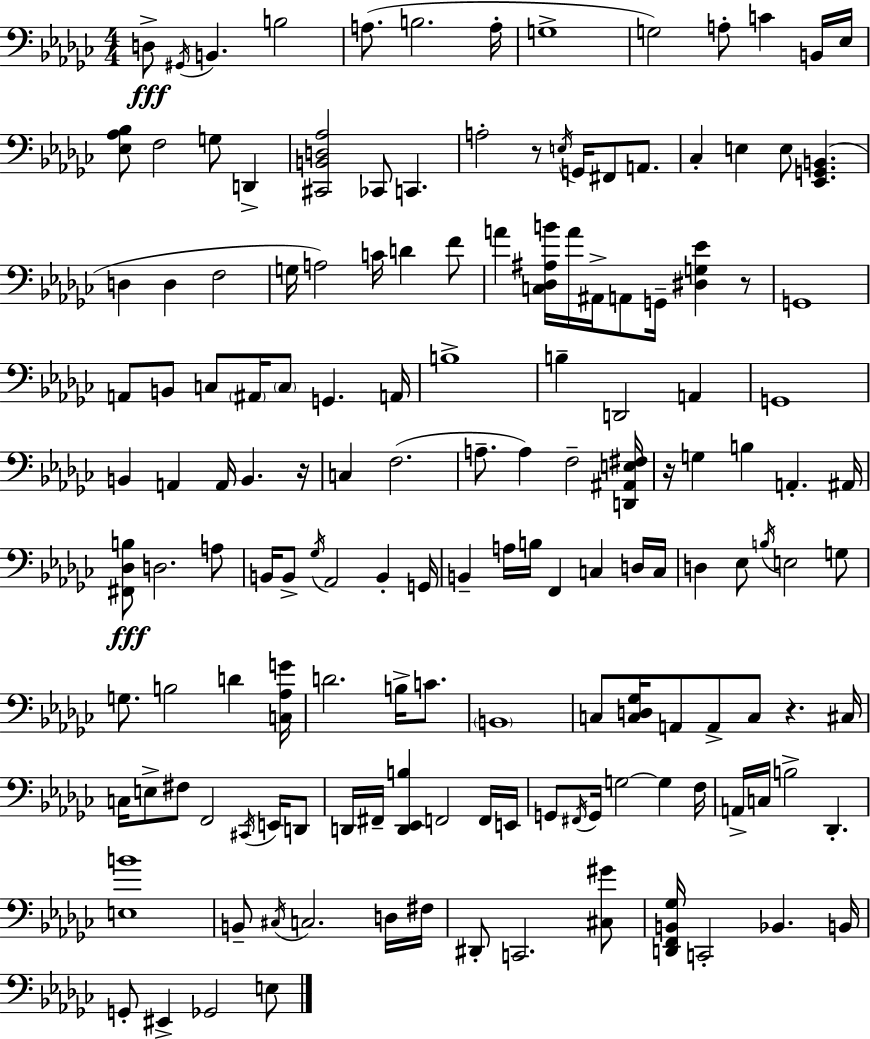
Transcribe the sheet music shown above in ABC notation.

X:1
T:
M:4/4
L:1/8
K:Ebm clef=bass
!fff!!accent!=D, {/^G,,/2} =B,,3 =B,4 | (=A,3/2 =B,6 .=A,/2 | !accent!=G,8 | =G,4) .=A, =C2 =B,,/2 E,/2 |
[E,A,B,] F,4 =G, !accent!=D,,2 | [^C,,=B,,=D,A,]4 _C,, =C,,3 | .=A,4 z {/=E,/2} =G,,/2 ^F,, =A,,3/2 | .C,2 =E,2 =E, ([_E,,=G,,=B,,]3 |
=D,2 =D,2 F,4 | =G,/2 =A,4) =C/2 =D2 F | =A2 [=C,D,^A,=B]/2 =A/2 !accent!^A,,/2 =A,, !tenuto!=G,,/2 [^D,=G,E]2 z | =G,,8 |
=A,, =B,, =C, ^A,,/2 =C, =G,,3 =A,,/2 | !accent!=B,8 | !tenuto!=B,2 =D,,4 =A,,2 | =G,,8 |
=B,,2 =A,,2 =A,,/2 =B,,3 z/2 | =C,2 (F,6 | !tenuto!=A,3/2 =A,2) !tenuto!F,4 [=D,,^A,,=E,^F,]/2 | z/2 =G,2 =B,2 .=A,,3 ^A,,/2 |
!fff![^F,,D,=B,] =D,6 =A, | =B,,/2 !accent!=B,, {/G,/2} A,,4 .=B,,2 =G,,/2 | !tenuto!=B,,2 =A,/2 =B,/2 F,,2 =C,2 =D,/2 =C,/2 | =D,2 E, {/=B,/2} =E,4 =G, |
=G,3/2 =B,4 =D2 [=C,A,=G]/2 | =D6 !accent!=B,/2 =C3/2 | =B,,8 | =C, [=C,=D,G,]/2 =A,, !accent!=A,, =C, z3 ^C,/2 |
=C,/2 !accent!=E, ^F, =F,,4 {/^C,,/2} =E,,/2 =D,, | =D,,/2 !tenuto!^F,,/2 [=D,,E,,=B,]2 =F,,4 =F,,/2 =E,,/2 | =G,, {/^F,,/2} =G,,/2 =G,4- =G,2 =F,/2 | !accent!=A,,/2 =C,/2 !accent!=B,4 .D,,3 |
[=E,=B]8 | !tenuto!=B,, {/^C,/2} =C,6 =D,/2 ^F,/2 | .^D,, =C,,6 [^C,^G] | [=D,,F,,=B,,G,]/2 .=C,,4 _B,,3 =B,,/2 |
.=G,, !accent!^E,,2 _G,,4 =E, |]